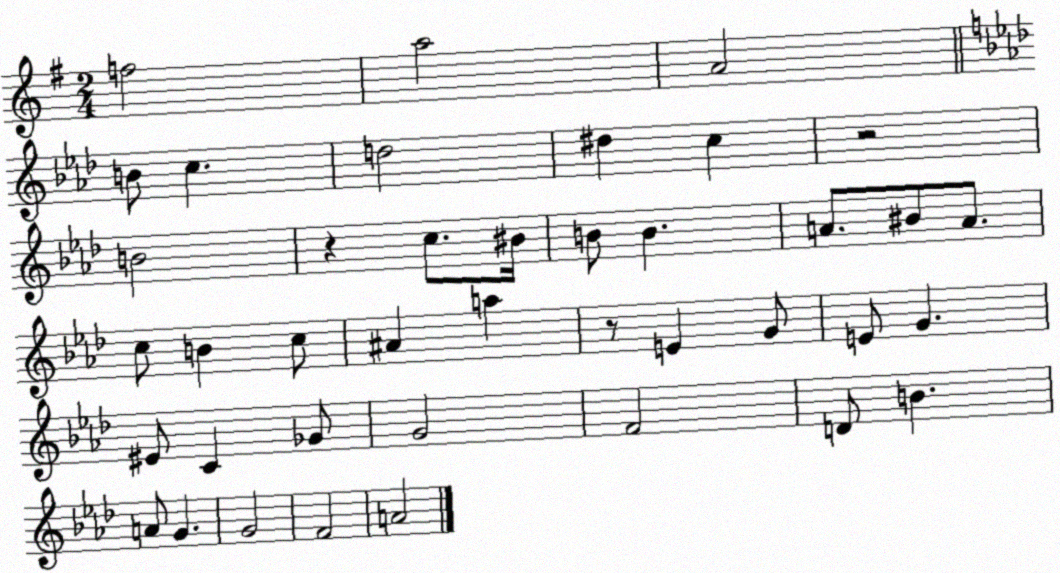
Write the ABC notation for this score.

X:1
T:
M:2/4
L:1/8
K:G
=f4 | a4 | A4 ||
K:Fm
=B c3 | =d4 | ^d2 c2 | z4 |
=B4 | z2 c3/2 ^B/2 | =B =B3 | =A3/2 ^B =A3/2 |
c =B2 c | ^A2 =a2 | z =E2 G | =E G3 |
^E C2 _G | G4 | F4 | =D =B3 |
=A G3 | G4 | F4 | =A4 |]